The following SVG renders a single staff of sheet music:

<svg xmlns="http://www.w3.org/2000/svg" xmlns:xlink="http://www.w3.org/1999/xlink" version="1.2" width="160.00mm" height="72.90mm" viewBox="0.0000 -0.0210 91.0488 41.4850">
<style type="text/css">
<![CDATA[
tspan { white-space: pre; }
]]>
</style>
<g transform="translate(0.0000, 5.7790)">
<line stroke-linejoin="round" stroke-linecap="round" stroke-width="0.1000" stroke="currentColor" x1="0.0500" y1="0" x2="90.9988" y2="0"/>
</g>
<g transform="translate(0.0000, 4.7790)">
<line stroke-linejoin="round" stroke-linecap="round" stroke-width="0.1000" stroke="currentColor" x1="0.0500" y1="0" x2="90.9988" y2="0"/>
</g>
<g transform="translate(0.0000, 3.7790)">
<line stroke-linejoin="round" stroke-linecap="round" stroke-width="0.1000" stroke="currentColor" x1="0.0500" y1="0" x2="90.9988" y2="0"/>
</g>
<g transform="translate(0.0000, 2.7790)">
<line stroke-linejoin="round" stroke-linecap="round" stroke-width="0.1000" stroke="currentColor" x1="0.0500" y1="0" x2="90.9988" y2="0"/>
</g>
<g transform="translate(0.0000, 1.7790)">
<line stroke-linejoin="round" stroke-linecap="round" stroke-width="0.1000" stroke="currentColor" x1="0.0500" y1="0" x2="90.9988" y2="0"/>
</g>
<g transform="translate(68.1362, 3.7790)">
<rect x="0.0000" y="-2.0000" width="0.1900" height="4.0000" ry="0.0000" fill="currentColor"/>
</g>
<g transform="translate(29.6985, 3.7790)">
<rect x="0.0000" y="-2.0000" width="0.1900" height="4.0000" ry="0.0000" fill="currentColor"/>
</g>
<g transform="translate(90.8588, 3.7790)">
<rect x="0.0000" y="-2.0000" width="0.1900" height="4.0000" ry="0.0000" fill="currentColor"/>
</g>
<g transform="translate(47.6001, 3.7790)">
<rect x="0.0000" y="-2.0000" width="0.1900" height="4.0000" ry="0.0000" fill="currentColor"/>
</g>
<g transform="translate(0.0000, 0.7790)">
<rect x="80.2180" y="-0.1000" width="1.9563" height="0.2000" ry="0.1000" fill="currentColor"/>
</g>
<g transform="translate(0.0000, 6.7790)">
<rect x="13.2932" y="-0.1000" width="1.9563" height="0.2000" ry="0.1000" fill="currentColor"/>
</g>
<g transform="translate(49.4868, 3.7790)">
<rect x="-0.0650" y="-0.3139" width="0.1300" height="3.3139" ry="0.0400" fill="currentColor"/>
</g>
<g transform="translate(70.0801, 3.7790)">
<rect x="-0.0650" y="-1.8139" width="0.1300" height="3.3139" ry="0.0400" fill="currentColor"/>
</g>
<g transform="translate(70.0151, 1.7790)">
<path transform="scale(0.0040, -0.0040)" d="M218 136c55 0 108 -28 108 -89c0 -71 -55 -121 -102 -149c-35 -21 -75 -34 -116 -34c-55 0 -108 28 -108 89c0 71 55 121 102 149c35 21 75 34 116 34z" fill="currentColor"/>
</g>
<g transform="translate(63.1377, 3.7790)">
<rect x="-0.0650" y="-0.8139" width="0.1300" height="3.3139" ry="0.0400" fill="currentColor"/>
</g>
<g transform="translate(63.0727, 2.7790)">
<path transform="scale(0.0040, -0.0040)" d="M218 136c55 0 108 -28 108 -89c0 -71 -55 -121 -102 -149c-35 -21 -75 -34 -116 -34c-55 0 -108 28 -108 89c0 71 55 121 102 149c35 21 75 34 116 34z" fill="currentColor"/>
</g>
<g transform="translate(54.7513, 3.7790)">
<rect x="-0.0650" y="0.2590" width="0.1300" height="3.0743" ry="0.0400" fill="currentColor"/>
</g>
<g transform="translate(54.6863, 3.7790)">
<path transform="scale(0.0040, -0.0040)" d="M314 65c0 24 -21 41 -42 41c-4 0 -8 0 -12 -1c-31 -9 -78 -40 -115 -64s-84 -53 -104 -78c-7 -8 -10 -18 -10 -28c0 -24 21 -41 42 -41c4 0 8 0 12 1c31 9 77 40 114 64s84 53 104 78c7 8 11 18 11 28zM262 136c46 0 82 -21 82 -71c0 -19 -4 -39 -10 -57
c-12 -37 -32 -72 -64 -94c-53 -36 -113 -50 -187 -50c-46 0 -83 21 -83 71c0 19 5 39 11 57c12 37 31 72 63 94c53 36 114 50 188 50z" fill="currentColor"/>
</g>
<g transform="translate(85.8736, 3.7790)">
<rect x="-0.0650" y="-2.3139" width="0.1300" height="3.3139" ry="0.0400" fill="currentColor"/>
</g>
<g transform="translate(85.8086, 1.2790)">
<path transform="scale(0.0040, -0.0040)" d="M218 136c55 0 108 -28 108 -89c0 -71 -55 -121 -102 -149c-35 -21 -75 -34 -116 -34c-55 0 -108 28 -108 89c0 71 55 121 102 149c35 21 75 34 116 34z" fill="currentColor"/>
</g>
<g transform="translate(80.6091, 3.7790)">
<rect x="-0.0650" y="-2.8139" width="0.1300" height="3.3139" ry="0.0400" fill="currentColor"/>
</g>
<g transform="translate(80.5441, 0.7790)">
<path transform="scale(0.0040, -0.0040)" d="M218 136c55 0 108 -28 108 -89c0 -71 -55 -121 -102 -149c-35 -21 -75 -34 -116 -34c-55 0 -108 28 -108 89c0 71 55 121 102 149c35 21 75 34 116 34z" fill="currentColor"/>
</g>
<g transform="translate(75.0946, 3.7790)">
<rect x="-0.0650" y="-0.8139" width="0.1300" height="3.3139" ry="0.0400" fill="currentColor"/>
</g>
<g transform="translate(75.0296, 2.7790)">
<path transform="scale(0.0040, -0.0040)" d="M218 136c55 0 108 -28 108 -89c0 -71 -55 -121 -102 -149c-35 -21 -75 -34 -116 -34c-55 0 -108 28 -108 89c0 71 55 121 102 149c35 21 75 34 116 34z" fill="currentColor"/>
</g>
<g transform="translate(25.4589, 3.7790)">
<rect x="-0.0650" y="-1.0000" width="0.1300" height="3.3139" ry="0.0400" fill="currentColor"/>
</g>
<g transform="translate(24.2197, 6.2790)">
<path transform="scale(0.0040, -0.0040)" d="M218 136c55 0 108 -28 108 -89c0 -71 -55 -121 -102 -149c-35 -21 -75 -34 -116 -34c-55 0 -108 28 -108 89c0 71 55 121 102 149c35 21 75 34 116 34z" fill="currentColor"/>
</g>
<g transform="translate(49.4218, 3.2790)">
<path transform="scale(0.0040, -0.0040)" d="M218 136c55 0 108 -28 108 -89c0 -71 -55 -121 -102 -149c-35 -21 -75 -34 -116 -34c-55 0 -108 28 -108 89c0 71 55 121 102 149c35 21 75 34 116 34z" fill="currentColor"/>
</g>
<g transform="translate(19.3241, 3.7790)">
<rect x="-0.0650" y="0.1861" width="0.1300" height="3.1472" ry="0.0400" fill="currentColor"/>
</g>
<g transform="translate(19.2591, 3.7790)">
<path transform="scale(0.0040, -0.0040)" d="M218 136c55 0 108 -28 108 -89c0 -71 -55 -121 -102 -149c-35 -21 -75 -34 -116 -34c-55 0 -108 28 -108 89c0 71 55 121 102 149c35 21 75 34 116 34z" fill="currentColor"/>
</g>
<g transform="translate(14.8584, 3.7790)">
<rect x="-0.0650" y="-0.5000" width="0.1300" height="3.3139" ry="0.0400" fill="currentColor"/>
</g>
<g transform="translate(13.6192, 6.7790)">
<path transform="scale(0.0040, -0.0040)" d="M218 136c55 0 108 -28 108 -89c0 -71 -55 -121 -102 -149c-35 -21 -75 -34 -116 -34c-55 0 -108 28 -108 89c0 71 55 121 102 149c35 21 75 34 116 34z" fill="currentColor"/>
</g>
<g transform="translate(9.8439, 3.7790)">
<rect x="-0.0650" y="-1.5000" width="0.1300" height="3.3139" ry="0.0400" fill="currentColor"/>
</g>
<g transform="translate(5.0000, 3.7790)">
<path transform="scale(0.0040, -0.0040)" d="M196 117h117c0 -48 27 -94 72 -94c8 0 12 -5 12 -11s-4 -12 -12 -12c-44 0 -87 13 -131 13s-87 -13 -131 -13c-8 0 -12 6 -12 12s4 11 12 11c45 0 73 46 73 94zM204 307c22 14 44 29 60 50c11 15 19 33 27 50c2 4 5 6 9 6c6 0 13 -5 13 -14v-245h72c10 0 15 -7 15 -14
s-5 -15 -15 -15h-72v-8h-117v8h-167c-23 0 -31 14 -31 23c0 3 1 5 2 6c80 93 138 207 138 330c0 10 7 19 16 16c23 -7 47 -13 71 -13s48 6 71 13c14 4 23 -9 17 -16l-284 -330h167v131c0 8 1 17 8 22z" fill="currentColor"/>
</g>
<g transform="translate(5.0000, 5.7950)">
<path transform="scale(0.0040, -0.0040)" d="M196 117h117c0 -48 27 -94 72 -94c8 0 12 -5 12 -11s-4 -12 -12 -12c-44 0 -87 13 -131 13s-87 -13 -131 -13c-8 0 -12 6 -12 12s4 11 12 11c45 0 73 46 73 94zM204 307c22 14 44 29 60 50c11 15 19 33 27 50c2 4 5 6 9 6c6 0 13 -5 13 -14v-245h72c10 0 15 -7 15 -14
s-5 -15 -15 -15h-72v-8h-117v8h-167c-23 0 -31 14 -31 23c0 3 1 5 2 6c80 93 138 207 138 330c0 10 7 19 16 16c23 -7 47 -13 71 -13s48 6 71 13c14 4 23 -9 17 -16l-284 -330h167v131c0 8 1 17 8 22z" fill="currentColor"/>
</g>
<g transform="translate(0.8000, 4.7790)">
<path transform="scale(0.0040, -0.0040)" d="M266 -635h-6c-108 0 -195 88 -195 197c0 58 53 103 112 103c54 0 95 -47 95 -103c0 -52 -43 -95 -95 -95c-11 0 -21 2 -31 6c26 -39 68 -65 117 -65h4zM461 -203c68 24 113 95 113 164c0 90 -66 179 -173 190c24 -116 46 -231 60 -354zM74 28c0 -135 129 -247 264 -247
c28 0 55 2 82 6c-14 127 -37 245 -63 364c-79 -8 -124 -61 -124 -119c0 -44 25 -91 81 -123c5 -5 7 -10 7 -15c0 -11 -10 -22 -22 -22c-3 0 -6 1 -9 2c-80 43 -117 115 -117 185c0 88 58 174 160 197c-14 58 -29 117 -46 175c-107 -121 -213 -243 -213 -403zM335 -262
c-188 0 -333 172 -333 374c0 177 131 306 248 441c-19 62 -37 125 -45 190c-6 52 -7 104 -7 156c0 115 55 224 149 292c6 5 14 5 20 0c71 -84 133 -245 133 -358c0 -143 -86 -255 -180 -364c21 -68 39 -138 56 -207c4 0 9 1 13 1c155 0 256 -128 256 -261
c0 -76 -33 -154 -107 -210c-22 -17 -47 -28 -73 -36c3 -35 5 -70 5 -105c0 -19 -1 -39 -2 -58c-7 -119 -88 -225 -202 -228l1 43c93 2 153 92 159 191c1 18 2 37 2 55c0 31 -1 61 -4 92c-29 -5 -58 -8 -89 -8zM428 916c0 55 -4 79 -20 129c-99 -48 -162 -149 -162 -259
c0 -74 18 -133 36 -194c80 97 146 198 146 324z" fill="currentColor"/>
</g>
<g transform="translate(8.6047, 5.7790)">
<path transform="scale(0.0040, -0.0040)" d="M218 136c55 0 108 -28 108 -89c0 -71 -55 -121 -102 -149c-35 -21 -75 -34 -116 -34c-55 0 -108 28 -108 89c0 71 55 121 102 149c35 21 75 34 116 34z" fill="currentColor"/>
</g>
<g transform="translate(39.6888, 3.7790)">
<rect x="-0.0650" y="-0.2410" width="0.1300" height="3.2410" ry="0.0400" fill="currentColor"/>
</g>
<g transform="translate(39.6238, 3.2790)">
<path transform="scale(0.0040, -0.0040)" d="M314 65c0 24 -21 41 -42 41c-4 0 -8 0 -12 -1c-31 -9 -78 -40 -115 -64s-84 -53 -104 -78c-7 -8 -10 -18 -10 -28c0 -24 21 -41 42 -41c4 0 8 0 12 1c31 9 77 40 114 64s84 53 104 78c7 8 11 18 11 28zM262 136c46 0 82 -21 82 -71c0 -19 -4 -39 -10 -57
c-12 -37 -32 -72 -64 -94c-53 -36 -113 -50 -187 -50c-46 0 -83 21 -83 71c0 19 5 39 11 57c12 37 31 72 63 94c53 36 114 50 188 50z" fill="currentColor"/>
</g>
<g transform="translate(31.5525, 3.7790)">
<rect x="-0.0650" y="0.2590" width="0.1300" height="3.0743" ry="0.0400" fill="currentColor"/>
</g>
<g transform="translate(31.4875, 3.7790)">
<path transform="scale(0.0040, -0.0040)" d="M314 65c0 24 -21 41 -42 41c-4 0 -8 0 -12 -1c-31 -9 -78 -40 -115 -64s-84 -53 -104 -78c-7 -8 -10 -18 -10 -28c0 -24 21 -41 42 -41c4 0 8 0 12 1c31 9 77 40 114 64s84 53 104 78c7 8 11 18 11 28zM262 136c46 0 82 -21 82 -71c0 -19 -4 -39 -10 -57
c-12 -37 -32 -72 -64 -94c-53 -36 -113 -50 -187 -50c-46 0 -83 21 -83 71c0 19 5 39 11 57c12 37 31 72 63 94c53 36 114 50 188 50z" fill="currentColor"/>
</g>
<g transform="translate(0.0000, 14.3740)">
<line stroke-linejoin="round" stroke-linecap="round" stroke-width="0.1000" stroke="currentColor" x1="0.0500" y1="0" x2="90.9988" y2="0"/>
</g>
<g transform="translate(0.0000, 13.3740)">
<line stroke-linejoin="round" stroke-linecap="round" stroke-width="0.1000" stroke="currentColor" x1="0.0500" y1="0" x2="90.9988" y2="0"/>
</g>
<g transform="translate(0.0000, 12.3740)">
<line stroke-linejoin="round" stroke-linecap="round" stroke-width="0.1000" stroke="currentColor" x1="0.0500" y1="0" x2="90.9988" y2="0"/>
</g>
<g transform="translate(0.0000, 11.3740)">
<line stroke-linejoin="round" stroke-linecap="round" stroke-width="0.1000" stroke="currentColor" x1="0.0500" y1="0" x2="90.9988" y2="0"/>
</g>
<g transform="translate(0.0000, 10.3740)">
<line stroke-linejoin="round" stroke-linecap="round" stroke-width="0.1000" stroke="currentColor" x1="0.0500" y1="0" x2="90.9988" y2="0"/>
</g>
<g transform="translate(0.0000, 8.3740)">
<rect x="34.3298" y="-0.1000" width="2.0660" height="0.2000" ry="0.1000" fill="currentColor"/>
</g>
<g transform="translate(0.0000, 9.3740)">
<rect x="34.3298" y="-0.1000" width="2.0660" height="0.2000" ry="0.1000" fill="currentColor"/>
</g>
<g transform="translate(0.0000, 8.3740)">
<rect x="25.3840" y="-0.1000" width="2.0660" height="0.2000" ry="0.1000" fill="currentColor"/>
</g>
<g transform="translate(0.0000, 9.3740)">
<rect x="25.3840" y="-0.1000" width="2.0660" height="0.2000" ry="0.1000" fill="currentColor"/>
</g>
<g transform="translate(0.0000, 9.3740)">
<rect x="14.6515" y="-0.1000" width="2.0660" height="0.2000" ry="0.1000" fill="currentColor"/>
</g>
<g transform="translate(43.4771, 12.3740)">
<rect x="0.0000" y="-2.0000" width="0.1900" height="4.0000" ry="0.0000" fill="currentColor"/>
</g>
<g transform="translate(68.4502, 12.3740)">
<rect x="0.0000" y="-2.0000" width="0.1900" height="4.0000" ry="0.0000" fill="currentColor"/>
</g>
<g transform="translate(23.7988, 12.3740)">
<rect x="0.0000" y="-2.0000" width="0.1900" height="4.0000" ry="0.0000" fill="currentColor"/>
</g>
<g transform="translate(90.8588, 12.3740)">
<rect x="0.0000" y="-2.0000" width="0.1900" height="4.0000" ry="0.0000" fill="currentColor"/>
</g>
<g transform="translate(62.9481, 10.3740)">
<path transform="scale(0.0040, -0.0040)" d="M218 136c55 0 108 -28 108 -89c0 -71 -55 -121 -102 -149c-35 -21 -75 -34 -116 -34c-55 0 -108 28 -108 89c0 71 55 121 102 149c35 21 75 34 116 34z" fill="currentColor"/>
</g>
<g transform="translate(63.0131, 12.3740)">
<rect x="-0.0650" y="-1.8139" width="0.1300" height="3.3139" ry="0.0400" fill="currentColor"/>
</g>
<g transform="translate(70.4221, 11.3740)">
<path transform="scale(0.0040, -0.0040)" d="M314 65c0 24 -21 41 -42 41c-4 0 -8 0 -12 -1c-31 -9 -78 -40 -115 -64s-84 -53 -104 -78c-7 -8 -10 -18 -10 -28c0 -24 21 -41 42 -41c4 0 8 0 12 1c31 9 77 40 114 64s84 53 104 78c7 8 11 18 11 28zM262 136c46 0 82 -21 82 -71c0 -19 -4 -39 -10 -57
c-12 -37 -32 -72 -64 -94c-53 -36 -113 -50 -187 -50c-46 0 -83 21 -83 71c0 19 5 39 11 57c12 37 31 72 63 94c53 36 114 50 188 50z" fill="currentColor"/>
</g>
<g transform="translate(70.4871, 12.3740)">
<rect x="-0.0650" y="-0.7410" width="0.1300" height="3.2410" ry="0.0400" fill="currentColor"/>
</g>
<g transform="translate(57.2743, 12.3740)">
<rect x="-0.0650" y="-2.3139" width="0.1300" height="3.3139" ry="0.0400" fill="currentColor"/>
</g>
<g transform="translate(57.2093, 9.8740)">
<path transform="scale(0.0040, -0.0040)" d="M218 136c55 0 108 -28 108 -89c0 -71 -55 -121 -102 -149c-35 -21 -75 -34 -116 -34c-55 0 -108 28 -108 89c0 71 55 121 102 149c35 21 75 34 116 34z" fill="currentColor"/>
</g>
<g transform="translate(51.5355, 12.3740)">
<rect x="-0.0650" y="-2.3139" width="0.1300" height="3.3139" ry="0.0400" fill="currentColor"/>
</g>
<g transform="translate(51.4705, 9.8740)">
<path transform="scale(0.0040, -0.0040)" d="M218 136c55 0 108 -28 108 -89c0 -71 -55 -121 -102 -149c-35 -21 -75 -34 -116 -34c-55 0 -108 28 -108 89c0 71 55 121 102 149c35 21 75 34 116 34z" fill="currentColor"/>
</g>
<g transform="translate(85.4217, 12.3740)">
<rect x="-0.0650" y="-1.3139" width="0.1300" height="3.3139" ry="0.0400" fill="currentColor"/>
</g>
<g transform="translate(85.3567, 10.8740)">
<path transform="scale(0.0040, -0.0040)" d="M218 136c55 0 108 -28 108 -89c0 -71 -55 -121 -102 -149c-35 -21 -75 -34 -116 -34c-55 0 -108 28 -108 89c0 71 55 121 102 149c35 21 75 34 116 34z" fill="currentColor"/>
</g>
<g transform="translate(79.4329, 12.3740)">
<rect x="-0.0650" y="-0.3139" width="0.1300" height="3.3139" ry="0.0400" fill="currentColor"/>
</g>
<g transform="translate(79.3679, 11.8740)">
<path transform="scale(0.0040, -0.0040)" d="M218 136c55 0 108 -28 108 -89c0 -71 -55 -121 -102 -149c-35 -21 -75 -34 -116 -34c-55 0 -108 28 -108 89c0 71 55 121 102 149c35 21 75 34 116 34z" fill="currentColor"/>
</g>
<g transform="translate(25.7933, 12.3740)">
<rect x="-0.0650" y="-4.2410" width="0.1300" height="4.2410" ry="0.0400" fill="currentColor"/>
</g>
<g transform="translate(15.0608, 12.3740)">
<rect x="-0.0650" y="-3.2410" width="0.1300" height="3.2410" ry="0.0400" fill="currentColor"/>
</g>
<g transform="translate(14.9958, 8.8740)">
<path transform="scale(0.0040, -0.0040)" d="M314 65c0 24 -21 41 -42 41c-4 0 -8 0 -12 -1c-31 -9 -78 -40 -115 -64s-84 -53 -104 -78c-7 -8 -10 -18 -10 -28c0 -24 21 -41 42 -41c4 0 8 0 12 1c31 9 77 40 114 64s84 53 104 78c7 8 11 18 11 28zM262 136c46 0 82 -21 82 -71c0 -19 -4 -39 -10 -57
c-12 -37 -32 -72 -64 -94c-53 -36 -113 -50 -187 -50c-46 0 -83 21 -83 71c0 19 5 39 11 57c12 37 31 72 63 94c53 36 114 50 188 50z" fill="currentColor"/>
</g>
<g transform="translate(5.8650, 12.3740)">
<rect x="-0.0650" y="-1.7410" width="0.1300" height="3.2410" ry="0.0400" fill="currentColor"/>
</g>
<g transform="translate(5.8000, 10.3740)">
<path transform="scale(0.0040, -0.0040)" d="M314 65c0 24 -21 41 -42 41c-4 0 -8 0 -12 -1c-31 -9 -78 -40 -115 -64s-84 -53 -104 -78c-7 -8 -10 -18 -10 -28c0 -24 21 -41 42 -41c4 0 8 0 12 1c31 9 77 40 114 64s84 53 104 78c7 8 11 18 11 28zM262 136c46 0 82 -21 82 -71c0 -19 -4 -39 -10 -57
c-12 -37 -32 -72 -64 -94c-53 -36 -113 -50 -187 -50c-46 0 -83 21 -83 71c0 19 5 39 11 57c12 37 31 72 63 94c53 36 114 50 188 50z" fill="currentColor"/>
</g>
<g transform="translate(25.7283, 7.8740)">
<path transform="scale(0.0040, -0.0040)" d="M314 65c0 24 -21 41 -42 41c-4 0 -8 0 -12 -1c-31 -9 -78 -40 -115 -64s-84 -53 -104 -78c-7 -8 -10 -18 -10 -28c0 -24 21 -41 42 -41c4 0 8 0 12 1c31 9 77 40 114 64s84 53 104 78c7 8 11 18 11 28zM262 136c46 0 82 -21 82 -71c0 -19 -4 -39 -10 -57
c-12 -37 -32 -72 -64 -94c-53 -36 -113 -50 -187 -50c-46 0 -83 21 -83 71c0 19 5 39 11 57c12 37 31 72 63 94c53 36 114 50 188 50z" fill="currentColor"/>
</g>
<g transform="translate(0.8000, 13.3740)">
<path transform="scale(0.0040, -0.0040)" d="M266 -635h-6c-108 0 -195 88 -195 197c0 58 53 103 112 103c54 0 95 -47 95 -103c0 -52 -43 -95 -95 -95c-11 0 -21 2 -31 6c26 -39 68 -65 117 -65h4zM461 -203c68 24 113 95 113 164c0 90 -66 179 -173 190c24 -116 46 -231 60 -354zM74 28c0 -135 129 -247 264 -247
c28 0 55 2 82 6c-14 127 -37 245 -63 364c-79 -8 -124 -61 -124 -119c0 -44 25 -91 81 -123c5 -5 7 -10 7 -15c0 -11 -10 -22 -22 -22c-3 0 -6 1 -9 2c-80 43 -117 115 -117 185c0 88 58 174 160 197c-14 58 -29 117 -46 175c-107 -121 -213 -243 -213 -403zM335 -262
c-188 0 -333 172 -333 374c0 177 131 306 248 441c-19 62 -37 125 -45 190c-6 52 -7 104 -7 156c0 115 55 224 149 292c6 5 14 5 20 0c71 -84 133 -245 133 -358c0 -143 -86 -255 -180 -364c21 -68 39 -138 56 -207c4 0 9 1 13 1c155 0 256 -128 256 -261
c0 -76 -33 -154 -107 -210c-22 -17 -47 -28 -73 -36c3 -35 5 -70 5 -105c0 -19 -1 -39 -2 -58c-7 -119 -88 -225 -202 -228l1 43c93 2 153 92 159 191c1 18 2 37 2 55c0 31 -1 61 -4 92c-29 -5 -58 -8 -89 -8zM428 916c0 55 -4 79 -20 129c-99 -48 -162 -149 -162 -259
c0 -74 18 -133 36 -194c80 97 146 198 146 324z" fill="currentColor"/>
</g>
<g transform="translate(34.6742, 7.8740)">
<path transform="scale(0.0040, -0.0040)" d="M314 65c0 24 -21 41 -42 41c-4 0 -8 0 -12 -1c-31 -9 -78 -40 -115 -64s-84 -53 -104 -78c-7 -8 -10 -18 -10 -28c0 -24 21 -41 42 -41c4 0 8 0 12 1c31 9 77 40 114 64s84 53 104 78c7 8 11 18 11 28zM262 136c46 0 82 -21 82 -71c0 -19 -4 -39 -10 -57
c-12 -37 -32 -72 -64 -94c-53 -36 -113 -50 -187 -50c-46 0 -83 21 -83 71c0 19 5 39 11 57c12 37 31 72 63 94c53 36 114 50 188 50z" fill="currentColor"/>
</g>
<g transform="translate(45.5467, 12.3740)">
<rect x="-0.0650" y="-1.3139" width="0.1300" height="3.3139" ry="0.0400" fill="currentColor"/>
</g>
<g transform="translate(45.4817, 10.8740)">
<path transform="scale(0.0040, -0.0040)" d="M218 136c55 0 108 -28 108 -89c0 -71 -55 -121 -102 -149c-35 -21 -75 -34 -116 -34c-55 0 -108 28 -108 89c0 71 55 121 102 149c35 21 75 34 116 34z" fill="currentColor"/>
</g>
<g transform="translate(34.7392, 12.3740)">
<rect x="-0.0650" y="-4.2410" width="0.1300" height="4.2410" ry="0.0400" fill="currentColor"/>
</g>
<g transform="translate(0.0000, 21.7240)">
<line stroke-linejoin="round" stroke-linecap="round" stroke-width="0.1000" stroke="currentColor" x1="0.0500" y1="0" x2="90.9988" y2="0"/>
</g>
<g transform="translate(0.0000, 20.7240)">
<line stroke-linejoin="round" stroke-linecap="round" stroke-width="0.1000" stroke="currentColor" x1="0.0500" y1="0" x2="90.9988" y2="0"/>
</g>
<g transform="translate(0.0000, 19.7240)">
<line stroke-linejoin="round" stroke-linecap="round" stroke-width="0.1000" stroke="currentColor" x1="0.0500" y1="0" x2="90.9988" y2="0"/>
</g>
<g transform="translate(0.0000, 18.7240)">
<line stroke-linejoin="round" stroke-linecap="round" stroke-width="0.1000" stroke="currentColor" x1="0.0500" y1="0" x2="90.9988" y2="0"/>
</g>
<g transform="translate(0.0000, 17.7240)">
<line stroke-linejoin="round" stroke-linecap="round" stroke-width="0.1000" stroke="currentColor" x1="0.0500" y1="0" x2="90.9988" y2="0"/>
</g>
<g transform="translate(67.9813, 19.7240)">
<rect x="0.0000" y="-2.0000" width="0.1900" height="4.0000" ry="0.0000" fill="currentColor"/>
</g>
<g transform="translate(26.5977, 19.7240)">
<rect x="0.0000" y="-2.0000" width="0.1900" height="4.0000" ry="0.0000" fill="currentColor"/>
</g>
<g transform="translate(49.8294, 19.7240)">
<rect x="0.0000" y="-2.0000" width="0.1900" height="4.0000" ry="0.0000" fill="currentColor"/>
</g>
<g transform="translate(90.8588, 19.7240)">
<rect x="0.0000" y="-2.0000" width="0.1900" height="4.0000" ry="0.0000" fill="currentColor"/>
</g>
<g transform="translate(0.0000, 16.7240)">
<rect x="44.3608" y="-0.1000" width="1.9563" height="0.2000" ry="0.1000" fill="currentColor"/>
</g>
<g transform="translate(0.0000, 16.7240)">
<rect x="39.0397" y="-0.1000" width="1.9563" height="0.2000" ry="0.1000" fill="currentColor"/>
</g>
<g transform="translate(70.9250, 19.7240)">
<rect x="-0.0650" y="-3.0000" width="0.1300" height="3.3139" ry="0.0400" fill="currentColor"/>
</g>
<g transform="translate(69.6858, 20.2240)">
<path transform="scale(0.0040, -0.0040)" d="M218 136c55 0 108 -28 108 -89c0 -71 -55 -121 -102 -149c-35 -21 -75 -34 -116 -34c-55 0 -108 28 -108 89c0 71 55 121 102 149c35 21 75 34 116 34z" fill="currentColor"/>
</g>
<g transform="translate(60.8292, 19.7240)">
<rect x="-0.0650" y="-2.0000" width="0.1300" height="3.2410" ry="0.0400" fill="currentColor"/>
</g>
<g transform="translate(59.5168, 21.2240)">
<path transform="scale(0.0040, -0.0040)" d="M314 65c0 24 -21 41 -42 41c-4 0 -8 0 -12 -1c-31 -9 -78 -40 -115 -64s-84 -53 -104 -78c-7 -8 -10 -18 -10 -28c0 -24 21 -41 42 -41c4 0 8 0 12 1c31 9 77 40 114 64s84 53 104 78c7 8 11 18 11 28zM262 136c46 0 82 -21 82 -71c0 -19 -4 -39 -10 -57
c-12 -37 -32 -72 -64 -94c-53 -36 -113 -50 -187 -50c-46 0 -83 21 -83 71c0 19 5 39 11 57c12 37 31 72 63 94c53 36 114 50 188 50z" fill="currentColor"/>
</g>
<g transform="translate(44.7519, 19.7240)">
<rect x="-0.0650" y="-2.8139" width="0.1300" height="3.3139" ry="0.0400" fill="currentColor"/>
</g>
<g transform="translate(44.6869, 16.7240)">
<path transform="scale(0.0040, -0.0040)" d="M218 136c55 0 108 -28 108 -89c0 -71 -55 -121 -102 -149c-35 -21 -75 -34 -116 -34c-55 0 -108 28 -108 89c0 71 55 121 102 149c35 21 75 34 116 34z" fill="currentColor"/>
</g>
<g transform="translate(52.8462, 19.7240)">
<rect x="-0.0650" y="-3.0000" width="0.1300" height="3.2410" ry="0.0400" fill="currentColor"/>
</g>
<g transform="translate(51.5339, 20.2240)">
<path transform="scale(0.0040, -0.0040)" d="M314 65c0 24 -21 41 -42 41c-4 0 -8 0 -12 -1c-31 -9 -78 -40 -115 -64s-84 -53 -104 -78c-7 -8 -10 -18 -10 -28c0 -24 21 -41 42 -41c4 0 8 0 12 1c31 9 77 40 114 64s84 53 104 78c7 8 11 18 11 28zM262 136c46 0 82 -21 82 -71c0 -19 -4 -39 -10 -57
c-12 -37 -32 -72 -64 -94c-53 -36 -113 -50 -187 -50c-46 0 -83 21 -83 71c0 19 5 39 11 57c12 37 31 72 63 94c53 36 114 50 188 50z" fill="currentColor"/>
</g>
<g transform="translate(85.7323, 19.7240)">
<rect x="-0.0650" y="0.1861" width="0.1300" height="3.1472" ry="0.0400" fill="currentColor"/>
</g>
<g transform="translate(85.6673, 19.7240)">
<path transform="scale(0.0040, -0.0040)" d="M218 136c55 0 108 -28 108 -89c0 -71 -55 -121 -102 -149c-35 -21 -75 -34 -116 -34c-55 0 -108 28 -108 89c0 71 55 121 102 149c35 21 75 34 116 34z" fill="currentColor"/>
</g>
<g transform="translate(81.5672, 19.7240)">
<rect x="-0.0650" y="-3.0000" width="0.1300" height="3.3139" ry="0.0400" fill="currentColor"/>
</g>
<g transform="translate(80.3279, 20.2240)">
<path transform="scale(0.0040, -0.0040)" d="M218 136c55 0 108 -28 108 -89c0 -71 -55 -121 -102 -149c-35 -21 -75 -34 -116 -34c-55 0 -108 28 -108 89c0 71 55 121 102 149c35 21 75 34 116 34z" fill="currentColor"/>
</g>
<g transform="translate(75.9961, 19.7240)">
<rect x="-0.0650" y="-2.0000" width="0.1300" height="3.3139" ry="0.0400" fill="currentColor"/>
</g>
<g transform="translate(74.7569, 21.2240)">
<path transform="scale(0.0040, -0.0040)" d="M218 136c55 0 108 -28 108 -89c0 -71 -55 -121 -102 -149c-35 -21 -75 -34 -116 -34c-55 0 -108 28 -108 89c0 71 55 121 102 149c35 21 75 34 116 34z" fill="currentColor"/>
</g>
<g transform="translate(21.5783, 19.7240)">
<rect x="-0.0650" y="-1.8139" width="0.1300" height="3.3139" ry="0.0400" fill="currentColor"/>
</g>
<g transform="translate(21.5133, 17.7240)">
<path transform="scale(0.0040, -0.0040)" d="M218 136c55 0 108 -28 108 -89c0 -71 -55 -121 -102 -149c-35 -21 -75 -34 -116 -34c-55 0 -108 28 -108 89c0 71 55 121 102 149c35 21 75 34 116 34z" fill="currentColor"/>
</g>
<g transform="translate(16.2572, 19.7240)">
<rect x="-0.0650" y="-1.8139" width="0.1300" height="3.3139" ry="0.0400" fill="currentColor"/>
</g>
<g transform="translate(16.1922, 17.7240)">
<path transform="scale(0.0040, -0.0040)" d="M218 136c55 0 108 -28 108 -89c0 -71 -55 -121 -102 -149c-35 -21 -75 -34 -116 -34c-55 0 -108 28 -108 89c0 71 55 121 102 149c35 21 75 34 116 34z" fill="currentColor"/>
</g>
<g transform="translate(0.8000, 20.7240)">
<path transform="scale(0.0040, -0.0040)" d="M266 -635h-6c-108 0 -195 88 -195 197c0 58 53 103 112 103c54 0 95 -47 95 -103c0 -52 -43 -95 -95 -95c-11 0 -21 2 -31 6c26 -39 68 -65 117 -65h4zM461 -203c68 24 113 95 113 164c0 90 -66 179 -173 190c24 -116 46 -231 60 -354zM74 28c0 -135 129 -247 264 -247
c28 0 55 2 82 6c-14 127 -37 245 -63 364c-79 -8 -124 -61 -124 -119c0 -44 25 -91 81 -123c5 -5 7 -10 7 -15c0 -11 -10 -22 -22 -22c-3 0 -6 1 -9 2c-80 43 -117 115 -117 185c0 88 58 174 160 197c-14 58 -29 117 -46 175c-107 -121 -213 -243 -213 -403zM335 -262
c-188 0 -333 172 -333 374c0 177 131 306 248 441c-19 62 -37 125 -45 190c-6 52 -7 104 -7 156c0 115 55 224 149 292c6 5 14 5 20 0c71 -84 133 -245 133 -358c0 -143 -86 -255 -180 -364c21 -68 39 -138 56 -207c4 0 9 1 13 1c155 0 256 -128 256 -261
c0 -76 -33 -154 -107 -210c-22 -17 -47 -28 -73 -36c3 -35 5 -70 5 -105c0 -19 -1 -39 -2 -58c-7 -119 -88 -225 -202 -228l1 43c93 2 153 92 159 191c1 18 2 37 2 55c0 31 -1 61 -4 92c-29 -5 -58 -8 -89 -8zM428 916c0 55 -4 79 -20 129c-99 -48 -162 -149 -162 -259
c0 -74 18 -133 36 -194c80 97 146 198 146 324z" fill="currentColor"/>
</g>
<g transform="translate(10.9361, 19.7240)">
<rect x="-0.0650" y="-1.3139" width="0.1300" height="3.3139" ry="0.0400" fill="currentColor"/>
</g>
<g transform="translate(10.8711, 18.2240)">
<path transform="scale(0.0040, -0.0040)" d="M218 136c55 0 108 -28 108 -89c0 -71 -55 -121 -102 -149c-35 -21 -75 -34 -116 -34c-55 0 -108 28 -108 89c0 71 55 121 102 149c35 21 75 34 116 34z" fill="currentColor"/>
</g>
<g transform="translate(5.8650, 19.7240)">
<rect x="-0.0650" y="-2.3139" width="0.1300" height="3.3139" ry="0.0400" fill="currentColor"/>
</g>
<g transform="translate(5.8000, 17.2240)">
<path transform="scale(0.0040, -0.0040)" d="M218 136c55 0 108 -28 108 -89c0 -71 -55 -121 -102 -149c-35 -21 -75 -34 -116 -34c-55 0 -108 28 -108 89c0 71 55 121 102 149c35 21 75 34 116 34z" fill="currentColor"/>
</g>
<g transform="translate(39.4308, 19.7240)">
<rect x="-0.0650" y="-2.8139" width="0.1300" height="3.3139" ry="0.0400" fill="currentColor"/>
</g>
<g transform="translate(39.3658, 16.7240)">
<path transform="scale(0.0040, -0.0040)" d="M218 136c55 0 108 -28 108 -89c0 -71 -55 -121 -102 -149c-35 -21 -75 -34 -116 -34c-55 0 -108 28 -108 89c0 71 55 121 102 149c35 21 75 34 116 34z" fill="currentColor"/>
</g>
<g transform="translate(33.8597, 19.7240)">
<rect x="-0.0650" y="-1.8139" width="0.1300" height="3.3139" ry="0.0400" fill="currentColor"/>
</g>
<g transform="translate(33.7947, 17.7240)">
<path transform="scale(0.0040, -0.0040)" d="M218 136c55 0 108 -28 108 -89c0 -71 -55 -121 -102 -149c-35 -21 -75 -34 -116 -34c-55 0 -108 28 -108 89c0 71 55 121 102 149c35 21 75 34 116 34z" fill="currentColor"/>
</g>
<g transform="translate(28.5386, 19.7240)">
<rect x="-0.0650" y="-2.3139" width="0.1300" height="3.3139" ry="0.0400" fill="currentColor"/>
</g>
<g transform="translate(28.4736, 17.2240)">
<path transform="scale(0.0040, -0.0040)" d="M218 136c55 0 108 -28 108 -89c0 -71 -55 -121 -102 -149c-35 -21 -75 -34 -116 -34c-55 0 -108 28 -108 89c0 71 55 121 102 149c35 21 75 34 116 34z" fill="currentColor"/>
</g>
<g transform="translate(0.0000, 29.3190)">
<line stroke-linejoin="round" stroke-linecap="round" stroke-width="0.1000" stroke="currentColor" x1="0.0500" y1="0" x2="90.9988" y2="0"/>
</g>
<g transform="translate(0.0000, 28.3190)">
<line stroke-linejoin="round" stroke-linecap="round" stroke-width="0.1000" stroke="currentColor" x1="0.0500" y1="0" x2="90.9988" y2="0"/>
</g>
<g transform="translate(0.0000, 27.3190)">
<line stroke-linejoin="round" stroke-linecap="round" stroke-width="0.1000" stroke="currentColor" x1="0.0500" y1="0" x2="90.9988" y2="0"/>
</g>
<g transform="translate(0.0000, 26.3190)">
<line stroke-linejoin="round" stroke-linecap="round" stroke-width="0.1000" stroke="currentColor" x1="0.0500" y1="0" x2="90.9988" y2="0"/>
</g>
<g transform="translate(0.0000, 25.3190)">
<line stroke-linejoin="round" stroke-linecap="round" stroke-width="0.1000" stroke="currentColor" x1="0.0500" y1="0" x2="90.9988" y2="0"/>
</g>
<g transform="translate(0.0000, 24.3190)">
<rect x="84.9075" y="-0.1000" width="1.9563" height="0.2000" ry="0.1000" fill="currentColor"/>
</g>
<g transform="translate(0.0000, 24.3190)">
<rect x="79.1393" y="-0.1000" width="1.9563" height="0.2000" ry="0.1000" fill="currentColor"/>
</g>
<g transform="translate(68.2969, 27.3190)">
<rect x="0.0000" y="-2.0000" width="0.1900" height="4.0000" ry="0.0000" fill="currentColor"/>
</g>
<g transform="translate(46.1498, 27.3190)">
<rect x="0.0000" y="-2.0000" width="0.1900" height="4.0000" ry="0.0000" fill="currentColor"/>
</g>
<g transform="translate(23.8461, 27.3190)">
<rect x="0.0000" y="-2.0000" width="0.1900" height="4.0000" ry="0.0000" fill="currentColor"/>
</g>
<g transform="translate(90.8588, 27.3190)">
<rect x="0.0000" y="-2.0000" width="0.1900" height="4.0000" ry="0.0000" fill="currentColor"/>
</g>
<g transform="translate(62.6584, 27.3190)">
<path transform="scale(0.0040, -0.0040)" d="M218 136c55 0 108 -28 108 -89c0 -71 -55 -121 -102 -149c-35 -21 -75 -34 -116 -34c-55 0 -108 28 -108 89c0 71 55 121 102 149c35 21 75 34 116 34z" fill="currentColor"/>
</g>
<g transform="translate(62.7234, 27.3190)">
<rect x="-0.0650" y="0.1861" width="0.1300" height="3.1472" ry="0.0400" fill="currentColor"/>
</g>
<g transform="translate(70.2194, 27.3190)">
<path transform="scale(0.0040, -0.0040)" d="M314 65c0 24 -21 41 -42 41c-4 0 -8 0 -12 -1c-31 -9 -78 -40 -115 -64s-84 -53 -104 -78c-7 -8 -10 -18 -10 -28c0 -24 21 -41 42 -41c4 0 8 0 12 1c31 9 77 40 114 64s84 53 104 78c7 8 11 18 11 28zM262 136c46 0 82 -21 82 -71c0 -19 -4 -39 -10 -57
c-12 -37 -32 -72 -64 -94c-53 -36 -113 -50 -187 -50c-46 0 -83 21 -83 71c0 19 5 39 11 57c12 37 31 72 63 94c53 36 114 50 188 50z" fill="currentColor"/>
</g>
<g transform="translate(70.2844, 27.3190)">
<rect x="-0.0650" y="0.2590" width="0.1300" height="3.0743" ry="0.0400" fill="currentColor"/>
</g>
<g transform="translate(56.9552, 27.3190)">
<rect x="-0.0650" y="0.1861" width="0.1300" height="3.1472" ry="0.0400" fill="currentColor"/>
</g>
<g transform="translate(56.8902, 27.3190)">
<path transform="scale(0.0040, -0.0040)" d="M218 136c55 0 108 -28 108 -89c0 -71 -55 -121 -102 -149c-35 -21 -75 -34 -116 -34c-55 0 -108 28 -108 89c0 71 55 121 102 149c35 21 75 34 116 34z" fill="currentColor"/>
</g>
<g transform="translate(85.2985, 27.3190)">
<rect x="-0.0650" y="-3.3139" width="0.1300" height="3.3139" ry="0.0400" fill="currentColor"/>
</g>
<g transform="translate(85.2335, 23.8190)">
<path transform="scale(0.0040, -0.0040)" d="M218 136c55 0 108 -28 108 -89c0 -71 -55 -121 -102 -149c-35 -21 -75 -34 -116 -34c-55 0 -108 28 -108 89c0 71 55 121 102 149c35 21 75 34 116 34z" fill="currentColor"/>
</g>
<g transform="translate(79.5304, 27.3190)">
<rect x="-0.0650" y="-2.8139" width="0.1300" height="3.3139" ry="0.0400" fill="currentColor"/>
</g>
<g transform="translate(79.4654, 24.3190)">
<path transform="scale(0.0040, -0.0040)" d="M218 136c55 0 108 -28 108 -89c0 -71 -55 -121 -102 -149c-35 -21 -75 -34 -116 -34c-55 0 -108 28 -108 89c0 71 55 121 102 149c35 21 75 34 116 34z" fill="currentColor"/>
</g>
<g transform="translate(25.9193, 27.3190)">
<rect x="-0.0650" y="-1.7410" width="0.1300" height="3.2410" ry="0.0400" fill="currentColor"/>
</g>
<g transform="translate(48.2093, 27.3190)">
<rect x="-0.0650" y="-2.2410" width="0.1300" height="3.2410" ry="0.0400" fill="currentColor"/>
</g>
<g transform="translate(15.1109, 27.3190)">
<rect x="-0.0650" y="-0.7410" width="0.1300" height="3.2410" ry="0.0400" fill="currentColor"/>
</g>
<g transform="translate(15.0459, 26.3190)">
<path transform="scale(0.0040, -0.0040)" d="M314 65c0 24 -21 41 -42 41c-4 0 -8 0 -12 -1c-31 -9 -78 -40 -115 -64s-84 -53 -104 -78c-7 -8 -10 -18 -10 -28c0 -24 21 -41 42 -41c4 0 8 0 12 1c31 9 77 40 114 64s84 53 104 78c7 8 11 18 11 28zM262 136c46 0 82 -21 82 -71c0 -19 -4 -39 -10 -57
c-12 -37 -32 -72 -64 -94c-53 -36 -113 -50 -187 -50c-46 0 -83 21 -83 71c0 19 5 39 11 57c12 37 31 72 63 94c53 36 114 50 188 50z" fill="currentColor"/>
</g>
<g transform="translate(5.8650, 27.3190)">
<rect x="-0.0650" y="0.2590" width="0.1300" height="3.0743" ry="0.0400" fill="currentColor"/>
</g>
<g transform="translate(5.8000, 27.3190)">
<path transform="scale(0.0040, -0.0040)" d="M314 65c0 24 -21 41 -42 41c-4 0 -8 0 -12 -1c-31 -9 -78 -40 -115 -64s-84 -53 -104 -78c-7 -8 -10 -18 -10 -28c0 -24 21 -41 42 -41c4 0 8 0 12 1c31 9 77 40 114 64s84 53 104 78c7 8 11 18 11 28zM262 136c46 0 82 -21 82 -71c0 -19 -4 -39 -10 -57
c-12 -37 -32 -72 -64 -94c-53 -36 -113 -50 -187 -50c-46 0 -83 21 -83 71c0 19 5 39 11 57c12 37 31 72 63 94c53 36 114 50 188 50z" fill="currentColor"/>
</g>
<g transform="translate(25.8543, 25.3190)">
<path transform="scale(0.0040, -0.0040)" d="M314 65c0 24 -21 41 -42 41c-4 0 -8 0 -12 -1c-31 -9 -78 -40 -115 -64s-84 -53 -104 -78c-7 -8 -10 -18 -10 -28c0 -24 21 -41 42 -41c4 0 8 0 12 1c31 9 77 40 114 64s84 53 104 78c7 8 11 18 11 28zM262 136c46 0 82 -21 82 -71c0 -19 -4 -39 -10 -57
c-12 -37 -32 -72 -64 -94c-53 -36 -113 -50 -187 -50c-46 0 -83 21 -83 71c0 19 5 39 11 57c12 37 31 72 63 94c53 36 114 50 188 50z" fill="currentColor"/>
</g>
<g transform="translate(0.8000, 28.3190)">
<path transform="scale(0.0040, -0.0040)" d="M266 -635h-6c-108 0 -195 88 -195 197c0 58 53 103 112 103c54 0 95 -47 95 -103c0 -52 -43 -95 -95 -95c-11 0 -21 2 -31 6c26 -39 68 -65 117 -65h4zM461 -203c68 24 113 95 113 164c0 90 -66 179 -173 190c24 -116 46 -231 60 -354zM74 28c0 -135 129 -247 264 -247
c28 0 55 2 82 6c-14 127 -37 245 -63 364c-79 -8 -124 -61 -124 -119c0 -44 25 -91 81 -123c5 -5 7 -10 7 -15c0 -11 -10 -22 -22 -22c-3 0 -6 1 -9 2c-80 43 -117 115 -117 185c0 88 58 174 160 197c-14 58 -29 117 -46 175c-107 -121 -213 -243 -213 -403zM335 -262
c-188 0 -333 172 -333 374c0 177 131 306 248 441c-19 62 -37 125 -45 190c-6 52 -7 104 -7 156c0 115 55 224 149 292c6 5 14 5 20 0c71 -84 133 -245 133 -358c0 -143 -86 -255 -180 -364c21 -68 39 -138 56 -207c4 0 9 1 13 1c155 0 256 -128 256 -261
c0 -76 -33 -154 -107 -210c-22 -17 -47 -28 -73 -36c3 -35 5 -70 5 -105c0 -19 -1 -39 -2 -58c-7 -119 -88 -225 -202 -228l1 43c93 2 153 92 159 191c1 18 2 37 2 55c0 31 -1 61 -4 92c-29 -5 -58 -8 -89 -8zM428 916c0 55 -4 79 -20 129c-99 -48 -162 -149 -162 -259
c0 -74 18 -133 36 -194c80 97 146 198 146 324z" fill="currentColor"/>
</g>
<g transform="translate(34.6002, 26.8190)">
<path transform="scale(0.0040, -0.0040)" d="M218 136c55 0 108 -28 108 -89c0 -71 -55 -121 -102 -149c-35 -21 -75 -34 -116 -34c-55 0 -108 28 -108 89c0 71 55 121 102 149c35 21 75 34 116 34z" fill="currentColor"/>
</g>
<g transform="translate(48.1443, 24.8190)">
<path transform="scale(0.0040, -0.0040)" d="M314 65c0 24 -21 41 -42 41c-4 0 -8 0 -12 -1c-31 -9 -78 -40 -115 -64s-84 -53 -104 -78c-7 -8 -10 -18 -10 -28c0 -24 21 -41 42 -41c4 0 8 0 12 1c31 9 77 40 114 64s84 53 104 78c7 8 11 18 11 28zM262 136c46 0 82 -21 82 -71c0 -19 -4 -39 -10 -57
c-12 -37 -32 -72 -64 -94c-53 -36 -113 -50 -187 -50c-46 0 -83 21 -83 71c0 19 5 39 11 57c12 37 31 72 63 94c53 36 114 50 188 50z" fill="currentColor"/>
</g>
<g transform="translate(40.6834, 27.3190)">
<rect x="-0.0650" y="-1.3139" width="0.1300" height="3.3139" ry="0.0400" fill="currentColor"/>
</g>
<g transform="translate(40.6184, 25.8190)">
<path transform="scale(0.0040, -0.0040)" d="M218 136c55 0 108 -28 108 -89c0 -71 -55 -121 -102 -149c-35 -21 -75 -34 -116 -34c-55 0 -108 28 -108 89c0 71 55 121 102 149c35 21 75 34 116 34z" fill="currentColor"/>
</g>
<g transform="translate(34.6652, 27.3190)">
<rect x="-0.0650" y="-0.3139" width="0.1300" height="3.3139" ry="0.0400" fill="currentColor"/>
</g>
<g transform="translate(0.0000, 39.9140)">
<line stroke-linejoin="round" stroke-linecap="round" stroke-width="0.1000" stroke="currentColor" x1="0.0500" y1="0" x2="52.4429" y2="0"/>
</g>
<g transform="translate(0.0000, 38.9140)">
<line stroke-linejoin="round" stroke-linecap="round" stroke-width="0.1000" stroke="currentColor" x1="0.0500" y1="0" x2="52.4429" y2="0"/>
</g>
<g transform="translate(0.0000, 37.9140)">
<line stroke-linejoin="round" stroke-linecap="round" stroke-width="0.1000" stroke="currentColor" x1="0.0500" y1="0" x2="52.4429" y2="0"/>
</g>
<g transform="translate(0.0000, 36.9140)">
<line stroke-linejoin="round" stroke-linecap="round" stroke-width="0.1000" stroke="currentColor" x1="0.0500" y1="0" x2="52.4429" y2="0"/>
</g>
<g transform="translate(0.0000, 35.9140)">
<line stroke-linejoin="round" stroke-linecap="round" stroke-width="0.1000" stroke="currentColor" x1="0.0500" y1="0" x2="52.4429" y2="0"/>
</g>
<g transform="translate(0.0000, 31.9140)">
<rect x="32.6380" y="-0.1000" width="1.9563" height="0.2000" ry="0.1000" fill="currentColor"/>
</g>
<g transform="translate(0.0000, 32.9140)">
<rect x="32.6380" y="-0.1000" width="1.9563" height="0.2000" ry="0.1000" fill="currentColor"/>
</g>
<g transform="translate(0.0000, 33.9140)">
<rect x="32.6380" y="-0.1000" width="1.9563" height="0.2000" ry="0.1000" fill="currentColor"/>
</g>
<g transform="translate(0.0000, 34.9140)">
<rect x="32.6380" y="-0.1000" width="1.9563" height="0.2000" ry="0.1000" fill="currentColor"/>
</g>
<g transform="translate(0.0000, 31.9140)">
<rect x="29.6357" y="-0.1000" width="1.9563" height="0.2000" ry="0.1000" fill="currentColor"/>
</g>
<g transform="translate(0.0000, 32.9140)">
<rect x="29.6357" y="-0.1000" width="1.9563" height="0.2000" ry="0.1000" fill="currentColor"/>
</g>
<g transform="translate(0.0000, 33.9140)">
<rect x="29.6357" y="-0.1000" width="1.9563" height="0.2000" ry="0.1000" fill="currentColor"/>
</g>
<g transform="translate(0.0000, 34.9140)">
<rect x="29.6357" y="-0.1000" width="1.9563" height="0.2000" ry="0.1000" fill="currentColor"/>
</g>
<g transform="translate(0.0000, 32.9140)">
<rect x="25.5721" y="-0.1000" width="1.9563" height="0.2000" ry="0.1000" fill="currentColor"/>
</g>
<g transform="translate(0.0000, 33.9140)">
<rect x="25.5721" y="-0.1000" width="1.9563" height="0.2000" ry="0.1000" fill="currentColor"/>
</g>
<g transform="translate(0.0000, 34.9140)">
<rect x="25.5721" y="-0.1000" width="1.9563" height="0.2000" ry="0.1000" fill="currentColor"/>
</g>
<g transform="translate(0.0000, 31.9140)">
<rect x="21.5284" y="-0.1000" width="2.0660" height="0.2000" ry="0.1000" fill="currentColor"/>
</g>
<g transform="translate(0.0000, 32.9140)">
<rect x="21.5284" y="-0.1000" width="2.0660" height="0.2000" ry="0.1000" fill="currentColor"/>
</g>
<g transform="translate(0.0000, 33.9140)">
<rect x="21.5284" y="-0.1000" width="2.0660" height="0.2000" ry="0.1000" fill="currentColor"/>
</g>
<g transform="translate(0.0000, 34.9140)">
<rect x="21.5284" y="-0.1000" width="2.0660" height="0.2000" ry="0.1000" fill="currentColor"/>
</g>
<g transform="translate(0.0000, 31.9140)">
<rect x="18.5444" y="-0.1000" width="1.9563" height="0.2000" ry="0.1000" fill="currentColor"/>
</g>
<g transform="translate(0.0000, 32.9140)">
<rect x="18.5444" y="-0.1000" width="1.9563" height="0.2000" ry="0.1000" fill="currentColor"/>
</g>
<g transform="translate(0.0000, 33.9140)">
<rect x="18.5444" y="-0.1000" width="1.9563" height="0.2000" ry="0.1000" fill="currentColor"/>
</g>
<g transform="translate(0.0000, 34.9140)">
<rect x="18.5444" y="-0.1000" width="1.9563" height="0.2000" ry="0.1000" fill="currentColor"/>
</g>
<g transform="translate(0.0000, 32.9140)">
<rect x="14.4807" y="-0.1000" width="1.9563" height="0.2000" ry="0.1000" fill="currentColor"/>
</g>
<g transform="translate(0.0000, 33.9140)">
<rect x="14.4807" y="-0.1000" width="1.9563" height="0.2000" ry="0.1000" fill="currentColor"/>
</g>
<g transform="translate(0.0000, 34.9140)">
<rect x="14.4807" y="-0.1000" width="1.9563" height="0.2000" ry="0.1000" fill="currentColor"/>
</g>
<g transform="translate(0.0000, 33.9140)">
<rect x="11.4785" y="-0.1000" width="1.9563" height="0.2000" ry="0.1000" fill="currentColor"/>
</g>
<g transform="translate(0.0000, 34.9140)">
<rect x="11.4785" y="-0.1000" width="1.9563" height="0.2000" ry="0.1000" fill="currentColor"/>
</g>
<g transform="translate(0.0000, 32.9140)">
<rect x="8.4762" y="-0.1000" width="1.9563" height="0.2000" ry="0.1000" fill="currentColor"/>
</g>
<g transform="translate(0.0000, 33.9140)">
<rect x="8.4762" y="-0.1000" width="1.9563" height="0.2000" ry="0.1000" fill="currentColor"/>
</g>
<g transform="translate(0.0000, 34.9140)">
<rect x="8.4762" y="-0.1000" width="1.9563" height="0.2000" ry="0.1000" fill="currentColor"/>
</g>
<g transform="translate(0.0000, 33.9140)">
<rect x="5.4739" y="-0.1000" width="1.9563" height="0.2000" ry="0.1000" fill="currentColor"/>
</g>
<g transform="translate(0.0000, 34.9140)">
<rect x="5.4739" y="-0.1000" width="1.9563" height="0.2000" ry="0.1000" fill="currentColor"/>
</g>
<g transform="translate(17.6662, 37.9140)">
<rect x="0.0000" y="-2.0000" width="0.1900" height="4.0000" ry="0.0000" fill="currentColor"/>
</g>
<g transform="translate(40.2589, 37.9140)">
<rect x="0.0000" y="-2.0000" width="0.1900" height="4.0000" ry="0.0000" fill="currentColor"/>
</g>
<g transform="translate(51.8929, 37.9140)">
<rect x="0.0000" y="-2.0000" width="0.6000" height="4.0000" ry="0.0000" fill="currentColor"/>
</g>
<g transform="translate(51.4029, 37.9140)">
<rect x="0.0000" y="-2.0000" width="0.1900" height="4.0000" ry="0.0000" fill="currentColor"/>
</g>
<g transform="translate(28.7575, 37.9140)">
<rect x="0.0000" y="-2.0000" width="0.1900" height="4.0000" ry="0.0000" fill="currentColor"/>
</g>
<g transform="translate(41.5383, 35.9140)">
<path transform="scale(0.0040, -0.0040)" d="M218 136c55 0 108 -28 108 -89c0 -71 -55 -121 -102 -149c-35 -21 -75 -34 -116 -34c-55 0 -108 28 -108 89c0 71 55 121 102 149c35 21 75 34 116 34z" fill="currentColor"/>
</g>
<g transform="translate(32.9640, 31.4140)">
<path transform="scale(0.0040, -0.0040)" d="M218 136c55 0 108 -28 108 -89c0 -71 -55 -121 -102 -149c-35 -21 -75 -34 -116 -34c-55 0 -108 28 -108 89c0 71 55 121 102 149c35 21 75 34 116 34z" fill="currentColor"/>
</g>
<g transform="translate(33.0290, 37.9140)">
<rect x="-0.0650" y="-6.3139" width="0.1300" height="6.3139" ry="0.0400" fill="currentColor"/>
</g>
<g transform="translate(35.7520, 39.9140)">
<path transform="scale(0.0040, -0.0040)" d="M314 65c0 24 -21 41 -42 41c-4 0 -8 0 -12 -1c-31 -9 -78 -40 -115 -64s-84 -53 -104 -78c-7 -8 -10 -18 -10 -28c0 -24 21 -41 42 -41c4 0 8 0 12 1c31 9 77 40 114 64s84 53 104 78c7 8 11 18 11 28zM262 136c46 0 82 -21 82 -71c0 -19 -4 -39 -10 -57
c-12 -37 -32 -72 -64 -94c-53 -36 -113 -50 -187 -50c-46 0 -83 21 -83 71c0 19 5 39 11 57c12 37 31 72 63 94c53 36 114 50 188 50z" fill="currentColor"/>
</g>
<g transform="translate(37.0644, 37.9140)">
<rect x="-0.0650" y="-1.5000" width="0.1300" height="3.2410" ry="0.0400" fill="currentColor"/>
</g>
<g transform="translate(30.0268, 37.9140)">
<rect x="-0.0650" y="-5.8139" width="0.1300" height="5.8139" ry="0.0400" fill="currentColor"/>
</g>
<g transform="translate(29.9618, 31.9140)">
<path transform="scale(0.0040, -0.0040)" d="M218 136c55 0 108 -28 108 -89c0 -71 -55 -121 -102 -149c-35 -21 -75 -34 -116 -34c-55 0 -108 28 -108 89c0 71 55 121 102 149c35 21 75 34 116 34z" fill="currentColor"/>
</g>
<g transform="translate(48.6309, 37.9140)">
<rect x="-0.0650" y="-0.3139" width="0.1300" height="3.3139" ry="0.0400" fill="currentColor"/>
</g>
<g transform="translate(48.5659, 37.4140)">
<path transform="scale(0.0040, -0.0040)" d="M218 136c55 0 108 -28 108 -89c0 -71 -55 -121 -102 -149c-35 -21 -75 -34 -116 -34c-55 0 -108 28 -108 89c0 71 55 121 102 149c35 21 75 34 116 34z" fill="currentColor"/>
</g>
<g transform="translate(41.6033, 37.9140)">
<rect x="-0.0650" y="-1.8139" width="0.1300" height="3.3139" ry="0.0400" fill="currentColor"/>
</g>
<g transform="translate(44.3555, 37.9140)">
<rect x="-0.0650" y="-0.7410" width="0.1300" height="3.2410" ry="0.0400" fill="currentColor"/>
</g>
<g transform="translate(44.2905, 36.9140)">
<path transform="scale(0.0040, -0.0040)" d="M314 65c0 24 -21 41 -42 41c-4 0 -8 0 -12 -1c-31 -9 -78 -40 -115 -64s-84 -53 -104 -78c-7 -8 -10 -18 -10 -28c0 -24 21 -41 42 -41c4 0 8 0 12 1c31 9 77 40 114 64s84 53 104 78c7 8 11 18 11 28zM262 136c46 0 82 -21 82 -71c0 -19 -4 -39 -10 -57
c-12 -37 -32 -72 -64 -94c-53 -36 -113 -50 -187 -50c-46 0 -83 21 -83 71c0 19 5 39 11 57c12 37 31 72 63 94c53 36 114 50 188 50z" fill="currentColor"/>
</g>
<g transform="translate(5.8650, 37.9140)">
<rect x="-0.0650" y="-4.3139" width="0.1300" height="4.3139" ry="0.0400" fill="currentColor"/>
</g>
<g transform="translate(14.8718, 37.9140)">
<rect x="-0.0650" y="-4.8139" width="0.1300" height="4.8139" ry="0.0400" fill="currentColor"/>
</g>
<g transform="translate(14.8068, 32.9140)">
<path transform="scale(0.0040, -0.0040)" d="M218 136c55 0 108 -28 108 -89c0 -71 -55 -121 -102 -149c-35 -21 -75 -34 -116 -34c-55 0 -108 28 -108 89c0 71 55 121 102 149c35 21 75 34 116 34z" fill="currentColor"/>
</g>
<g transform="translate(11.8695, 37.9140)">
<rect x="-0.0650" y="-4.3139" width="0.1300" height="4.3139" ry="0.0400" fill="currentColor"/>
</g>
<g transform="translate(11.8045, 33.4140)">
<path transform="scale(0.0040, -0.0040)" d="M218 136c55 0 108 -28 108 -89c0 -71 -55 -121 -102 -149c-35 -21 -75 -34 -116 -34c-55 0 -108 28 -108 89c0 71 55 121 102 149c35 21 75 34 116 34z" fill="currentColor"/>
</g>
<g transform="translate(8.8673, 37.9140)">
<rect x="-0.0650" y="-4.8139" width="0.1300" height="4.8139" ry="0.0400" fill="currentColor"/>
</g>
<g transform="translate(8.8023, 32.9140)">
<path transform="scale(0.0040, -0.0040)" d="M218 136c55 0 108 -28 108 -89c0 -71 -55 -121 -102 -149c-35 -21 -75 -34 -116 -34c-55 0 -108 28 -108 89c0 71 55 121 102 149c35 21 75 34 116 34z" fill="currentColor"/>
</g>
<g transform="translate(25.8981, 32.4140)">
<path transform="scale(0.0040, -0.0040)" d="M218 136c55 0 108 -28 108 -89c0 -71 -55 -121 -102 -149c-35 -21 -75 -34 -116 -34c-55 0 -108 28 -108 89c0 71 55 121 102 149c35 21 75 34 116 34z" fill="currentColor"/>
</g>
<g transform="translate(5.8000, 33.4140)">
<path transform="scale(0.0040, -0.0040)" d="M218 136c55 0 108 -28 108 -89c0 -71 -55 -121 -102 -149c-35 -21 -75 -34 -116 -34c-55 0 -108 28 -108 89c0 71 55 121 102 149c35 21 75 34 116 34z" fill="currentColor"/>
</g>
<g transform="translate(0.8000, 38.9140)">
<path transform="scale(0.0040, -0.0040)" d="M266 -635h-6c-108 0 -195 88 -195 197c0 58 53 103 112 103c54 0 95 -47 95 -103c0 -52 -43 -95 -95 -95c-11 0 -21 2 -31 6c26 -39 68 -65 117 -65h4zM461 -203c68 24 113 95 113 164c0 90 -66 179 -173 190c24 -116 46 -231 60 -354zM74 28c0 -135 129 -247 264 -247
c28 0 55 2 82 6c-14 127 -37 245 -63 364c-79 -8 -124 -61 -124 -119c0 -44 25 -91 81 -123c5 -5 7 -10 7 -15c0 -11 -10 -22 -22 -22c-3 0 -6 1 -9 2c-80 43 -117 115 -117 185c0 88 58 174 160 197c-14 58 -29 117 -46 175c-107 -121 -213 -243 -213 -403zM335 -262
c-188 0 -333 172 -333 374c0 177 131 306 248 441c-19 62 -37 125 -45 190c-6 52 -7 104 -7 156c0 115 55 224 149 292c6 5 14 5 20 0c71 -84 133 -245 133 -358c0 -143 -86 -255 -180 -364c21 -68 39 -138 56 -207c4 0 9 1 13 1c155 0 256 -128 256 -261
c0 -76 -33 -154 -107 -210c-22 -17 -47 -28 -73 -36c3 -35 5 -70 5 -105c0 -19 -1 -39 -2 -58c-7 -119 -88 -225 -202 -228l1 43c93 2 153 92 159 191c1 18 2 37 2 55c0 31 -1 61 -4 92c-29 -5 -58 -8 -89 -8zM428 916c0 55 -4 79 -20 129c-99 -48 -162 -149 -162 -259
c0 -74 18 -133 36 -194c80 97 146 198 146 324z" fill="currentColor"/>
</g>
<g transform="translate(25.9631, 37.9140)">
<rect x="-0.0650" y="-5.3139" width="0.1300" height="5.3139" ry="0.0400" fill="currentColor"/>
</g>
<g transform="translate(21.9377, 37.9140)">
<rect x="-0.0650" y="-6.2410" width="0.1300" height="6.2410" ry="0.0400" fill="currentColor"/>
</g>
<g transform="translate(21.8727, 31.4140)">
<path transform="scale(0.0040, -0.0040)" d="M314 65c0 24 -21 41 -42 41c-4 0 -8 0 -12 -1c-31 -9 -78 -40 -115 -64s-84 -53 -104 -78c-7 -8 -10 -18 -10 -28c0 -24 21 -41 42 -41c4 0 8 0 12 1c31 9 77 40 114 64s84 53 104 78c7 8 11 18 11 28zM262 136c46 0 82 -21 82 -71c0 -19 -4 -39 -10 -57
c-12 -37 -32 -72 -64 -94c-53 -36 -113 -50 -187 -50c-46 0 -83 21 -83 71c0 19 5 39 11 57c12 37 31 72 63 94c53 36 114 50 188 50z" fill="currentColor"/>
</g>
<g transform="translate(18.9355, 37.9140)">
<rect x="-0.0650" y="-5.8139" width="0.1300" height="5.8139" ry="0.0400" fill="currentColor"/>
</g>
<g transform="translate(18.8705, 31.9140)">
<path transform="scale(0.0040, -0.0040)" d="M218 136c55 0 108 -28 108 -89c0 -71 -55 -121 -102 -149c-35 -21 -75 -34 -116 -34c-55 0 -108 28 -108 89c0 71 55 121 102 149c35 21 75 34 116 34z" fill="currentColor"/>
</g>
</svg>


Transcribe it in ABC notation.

X:1
T:
M:4/4
L:1/8
K:C
E2 C2 B2 D2 | B4 c4 | c2 B4 d2 | f2 d2 a2 g2 |
f4 b4 | d'4 d'4 | e2 g2 g2 f2 | d4 c2 e2 |
g2 e2 f2 f2 | g2 f2 a2 a2 | A4 F4 | A2 F2 A2 B2 |
B4 d4 | f4 c2 e2 | g4 B2 B2 | B4 a2 b2 |
d'2 e'2 d'2 e'2 | g'2 a'4 f'2 | g'2 a'2 E4 | f2 d4 c2 |]